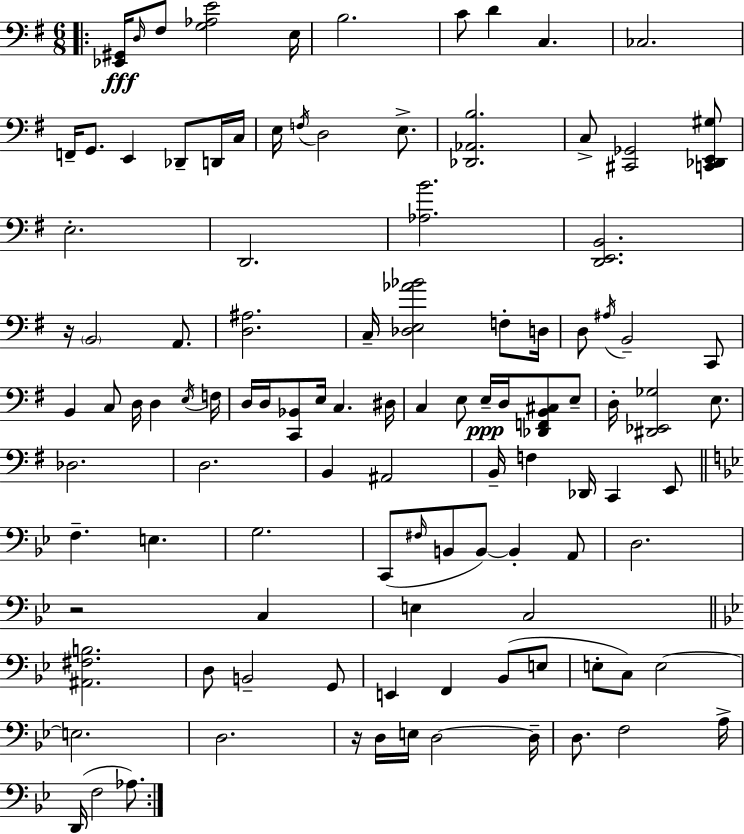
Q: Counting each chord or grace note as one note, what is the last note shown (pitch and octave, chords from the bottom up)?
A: Ab3